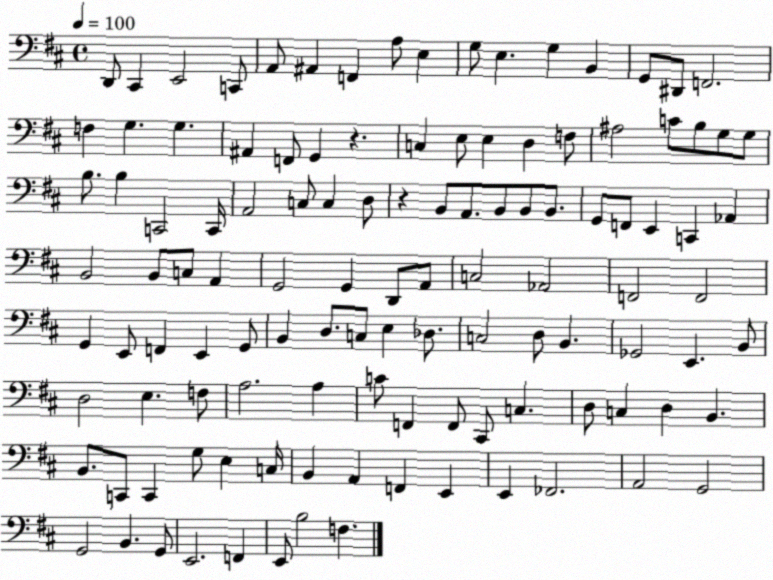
X:1
T:
M:C
L:1/8
Q:1/4=100
K:D clef=bass
D,, C,,2 E,,4 =C,, | A,, ^A,,2 =F,,2 =A, E,2 | G, E,3 G,2 B,,2 | G,, ^D,, =F,,6 |
=F,2 G,3 G,3 | ^A,,2 =F,, G,,2 z3 | =C,2 E, E,2 D,2 =F, | ^A,4 =C B, G, G, |
B,3/2 B,2 =C,,4 =C,,/2 | A,,4 =C, =C,2 D, | z2 B,, A,,3/2 B,, B,, B,,3/2 | G,, =F,, E,,2 =C,,2 _A,,2 |
B,,4 B,, =C, A,,2 | G,,4 G,,2 D,, A,, | =C,4 _A,,4 | =F,,4 =F,,4 |
G,,2 E,, =F,,2 E,,2 G,, | B,,2 D,3/2 =C, E,2 _D,3/2 | =C,4 D, B,,3 | _G,,4 E,,3 B,, |
D,4 E,3 =F, | A,6 A,2 | =C =F,,2 =F,, ^C,, =C,3 | D, =C,2 D,2 B,,3 |
B,,3/2 =C,, =C,,2 G, E,2 =C,/2 | B,,2 A,,2 =F,,2 E,,2 | E,,2 _F,,6 | A,,4 G,,4 |
G,,4 B,,3 G,, | E,,6 =F,,2 | E,, B,4 =F,3 |]